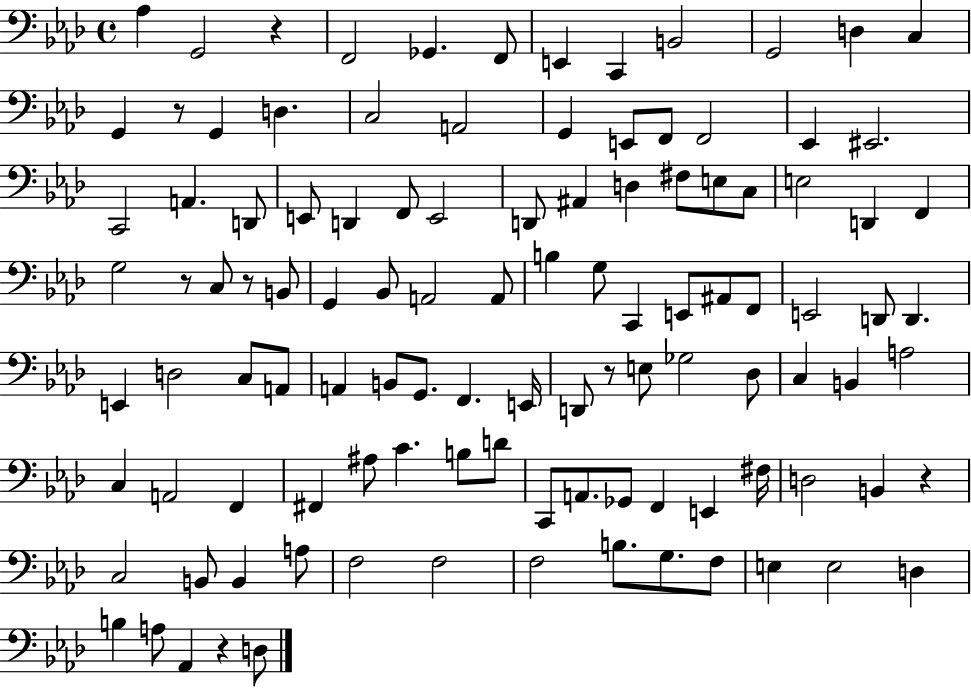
X:1
T:
M:C
L:1/8
K:Ab clef=bass
A,2 G,,4 z2 | F,,4 _G,,3 F,, | =E,,2 C,,2 =B,,4 | G,,4 =D,2 C,2 |
G,,2 z G,,2 =D,3 | C,4 =A,,4 | G,,2 =E,, F,, F,,4 | E,,2 ^E,,6 |
C,,4 =A,,3 =D,, | =E,, =D,,2 F,, =E,,4 | =D,, ^A,,2 =D,2 ^F, =E, C, | =E,4 =D,,2 F,,2 |
G,4 z C, z =B,, | G,,2 B,, =A,,4 =A,, | =B,2 G, C,,2 =E,, ^A,, F,, | =E,,4 =D,, =D,,3 |
=E,,2 =D,4 C, =A,, | =A,,2 =B,, G,,3/2 F,,3 =E,,/2 | =D,, z =E, _G,4 _D, | C,2 =B,,2 =A,4 |
C,2 =A,,4 F,,2 | ^F,,2 ^A, C3 =B, =D | C,, =A,,3/2 _G,, F,,2 =E,,2 ^F,/2 | =D,4 =B,,2 z2 |
C,4 =B,, =B,,2 =A, | F,4 F,4 | F,4 =B,3/2 G,3/2 F, | =E,2 =E,4 =D,2 |
=B,2 =A, _A,,2 z2 =D, |]